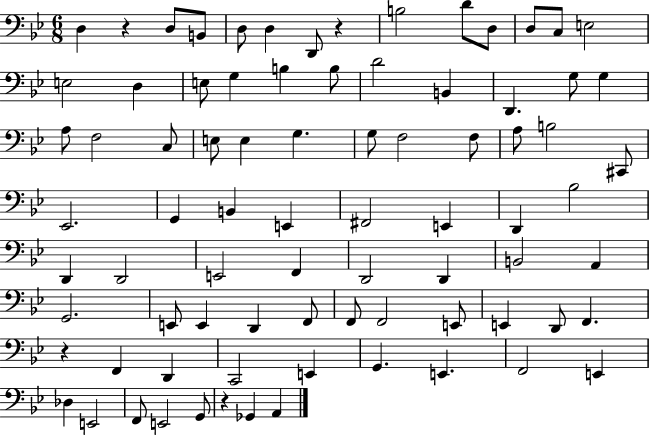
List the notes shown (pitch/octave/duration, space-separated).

D3/q R/q D3/e B2/e D3/e D3/q D2/e R/q B3/h D4/e D3/e D3/e C3/e E3/h E3/h D3/q E3/e G3/q B3/q B3/e D4/h B2/q D2/q. G3/e G3/q A3/e F3/h C3/e E3/e E3/q G3/q. G3/e F3/h F3/e A3/e B3/h C#2/e Eb2/h. G2/q B2/q E2/q F#2/h E2/q D2/q Bb3/h D2/q D2/h E2/h F2/q D2/h D2/q B2/h A2/q G2/h. E2/e E2/q D2/q F2/e F2/e F2/h E2/e E2/q D2/e F2/q. R/q F2/q D2/q C2/h E2/q G2/q. E2/q. F2/h E2/q Db3/q E2/h F2/e E2/h G2/e R/q Gb2/q A2/q